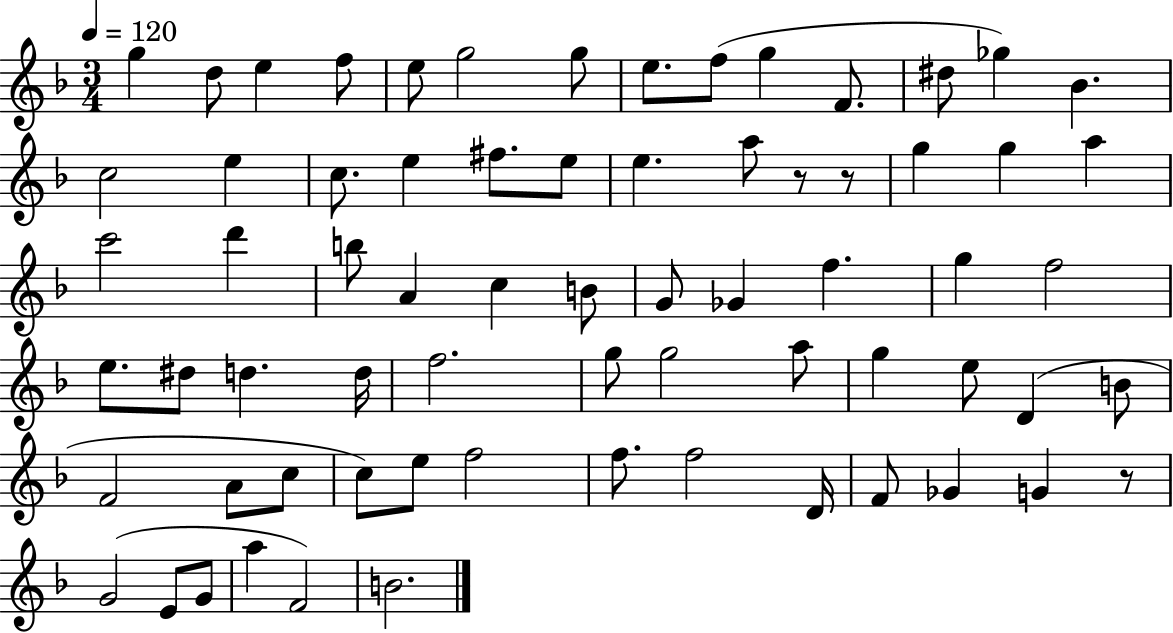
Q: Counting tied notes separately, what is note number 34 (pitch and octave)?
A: F5